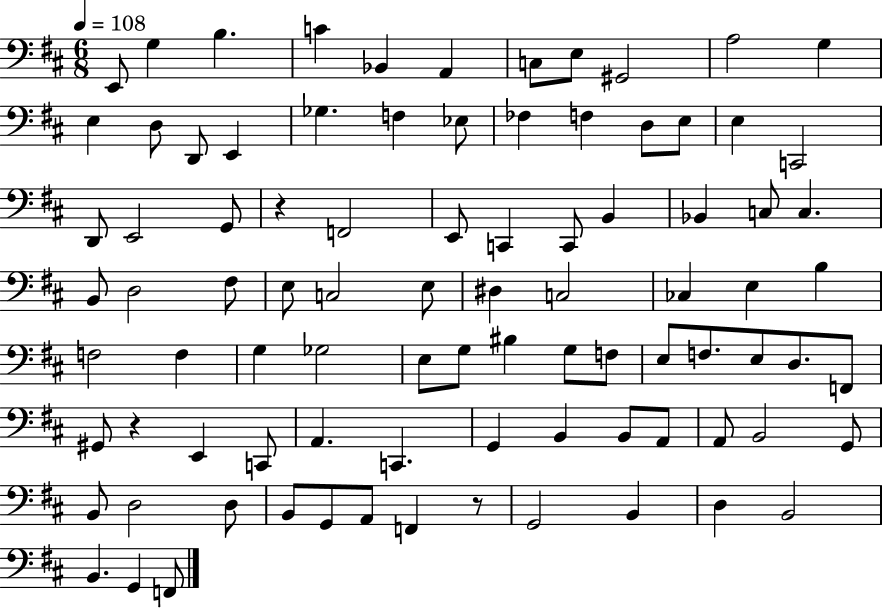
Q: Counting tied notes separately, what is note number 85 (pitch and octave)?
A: G2